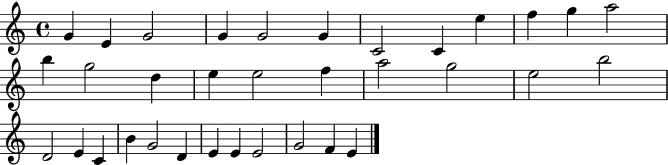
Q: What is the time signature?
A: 4/4